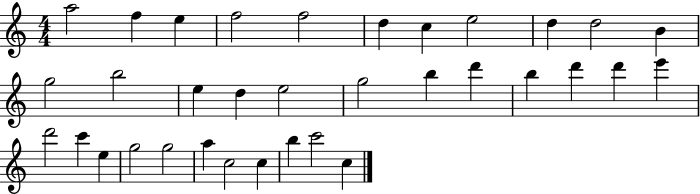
{
  \clef treble
  \numericTimeSignature
  \time 4/4
  \key c \major
  a''2 f''4 e''4 | f''2 f''2 | d''4 c''4 e''2 | d''4 d''2 b'4 | \break g''2 b''2 | e''4 d''4 e''2 | g''2 b''4 d'''4 | b''4 d'''4 d'''4 e'''4 | \break d'''2 c'''4 e''4 | g''2 g''2 | a''4 c''2 c''4 | b''4 c'''2 c''4 | \break \bar "|."
}